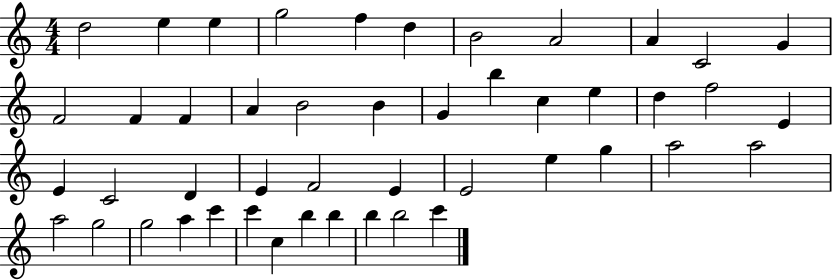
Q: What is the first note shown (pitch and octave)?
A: D5